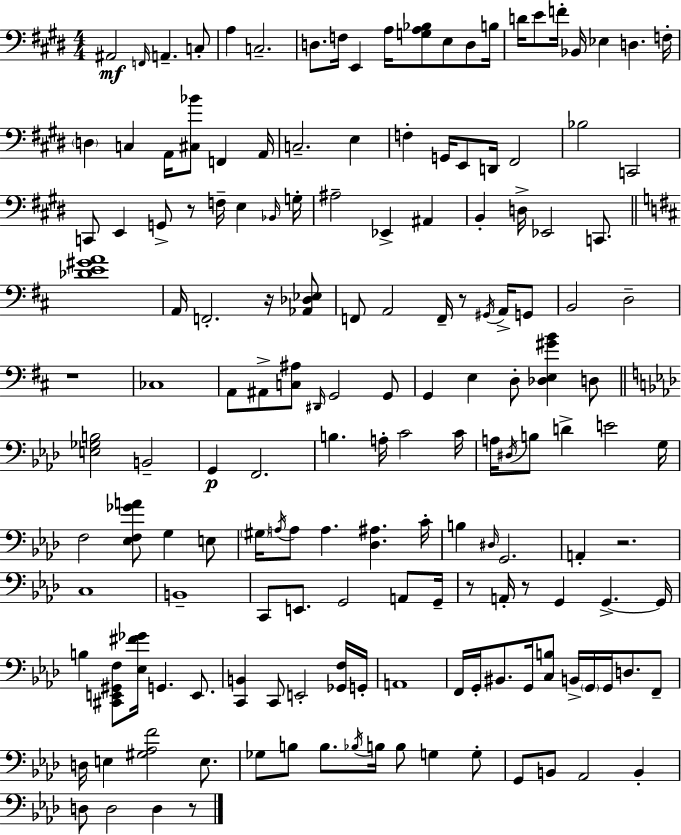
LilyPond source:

{
  \clef bass
  \numericTimeSignature
  \time 4/4
  \key e \major
  ais,2\mf \grace { f,16 } a,4.-- c8-. | a4 c2.-- | d8. f16 e,4 a16 <g a bes>8 e8 d8 b16 | d'16 e'8 f'16-. bes,16 ees4 d4. f16-. | \break \parenthesize d4 c4 a,16 <cis bes'>8 f,4 a,16 | c2.-- e4 | f4-. g,16 e,8 d,16 fis,2 | bes2 c,2 | \break c,8 e,4 g,8-> r8 f16-- e4 \grace { bes,16 } g16-. | ais2-- ees,4-> ais,4 | b,4-. d16-> ees,2 c,8. | \bar "||" \break \key d \major <des' e' gis' a'>1 | a,16 f,2.-. r16 <aes, des ees>8 | f,8 a,2 f,16-- r8 \acciaccatura { gis,16 } a,16-> g,8 | b,2 d2-- | \break r1 | ces1 | a,8 ais,8-> <c ais>8 \grace { dis,16 } g,2 g,8 | g,4 e4 d8-. <des e gis' b'>4 d8 | \break \bar "||" \break \key aes \major <e ges b>2 b,2-- | g,4\p f,2. | b4. a16-. c'2 c'16 | a16 \acciaccatura { dis16 } b8 d'4-> e'2 g16 | \break f2 <ees f ges' a'>8 g4 e8 | \parenthesize gis16 \acciaccatura { a16 } a8 a4. <des ais>4. c'16-. | b4 \grace { dis16 } g,2. | a,4-. r2. | \break c1 | b,1-- | c,8 e,8. g,2 a,8 g,16-- | r8 a,16-. r8 g,4 g,4.->~ g,16 | \break b4 <cis, e, gis, f>8 <ees fis' ges'>16 g,4. e,8. | <c, b,>4 c,8 e,2-. <ges, f>16 g,16-. | a,1 | f,16 g,16-. bis,8. g,16 <c b>8 b,16-> \parenthesize g,16 g,16 d8. f,8-- | \break d16 e4 <gis aes f'>2 e8. | ges8 b8 b8. \acciaccatura { bes16 } b16 b8 g4 g8-. | g,8 b,8 aes,2 b,4-. | d8 d2 d4 r8 | \break \bar "|."
}